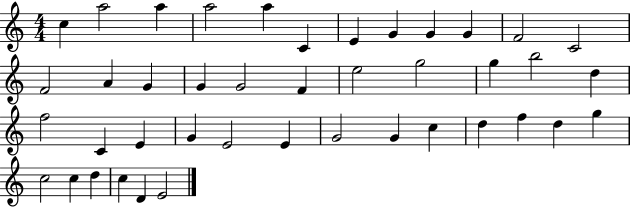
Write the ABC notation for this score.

X:1
T:
M:4/4
L:1/8
K:C
c2 a4 a2 | a4 a2 C2 | E2 G2 G2 G2 | F4 C4 |
F4 A2 G2 | G2 G4 F2 | e4 g4 | g2 b4 d2 |
f4 C2 E2 | G2 E4 E2 | G4 G2 c2 | d2 f2 d2 g2 |
c4 c2 d2 | c2 D2 E4 |]